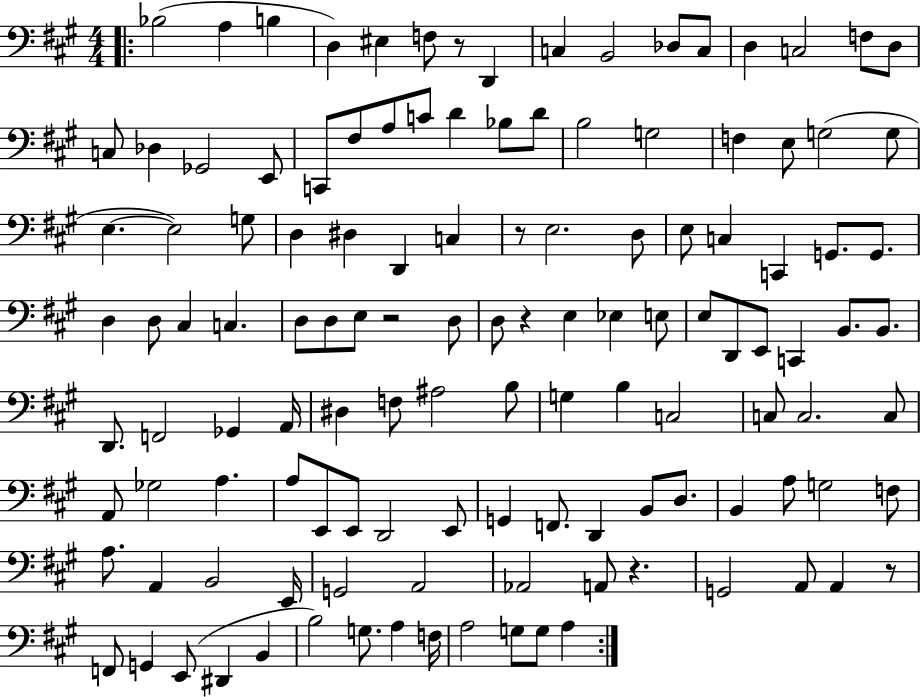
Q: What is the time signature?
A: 4/4